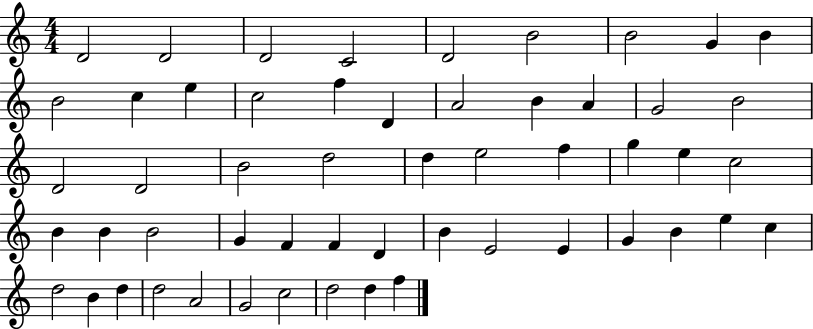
{
  \clef treble
  \numericTimeSignature
  \time 4/4
  \key c \major
  d'2 d'2 | d'2 c'2 | d'2 b'2 | b'2 g'4 b'4 | \break b'2 c''4 e''4 | c''2 f''4 d'4 | a'2 b'4 a'4 | g'2 b'2 | \break d'2 d'2 | b'2 d''2 | d''4 e''2 f''4 | g''4 e''4 c''2 | \break b'4 b'4 b'2 | g'4 f'4 f'4 d'4 | b'4 e'2 e'4 | g'4 b'4 e''4 c''4 | \break d''2 b'4 d''4 | d''2 a'2 | g'2 c''2 | d''2 d''4 f''4 | \break \bar "|."
}